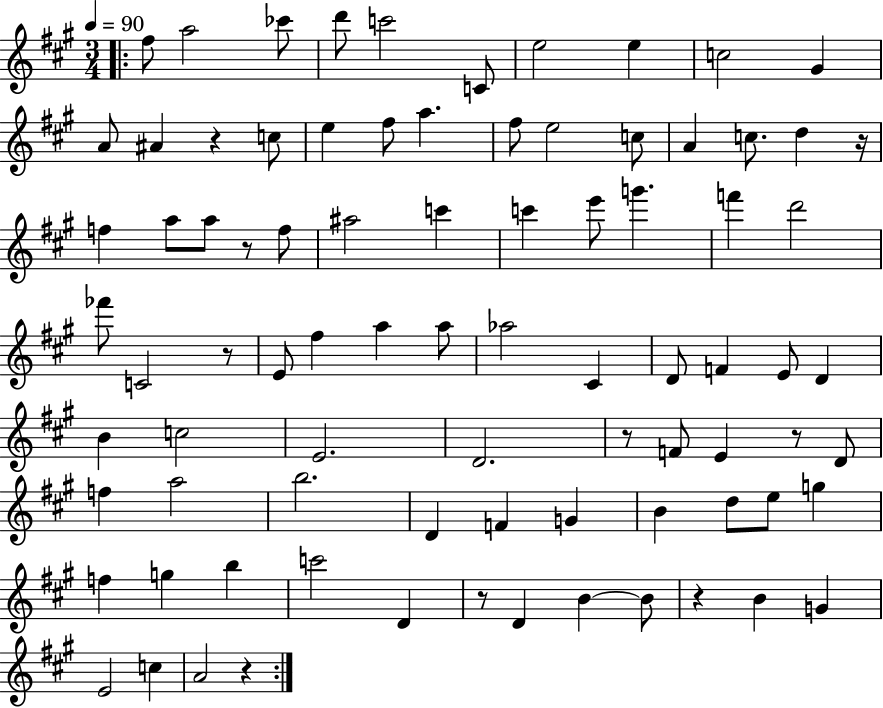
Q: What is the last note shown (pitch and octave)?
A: A4